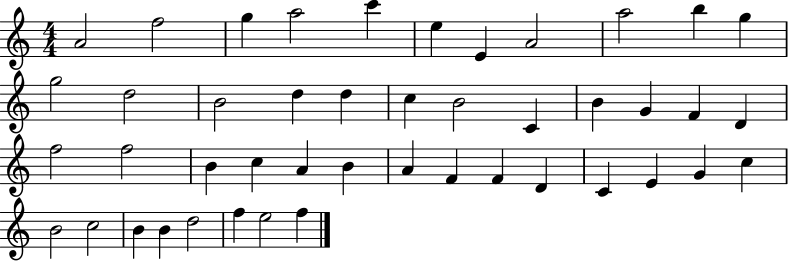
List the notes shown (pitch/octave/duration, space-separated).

A4/h F5/h G5/q A5/h C6/q E5/q E4/q A4/h A5/h B5/q G5/q G5/h D5/h B4/h D5/q D5/q C5/q B4/h C4/q B4/q G4/q F4/q D4/q F5/h F5/h B4/q C5/q A4/q B4/q A4/q F4/q F4/q D4/q C4/q E4/q G4/q C5/q B4/h C5/h B4/q B4/q D5/h F5/q E5/h F5/q